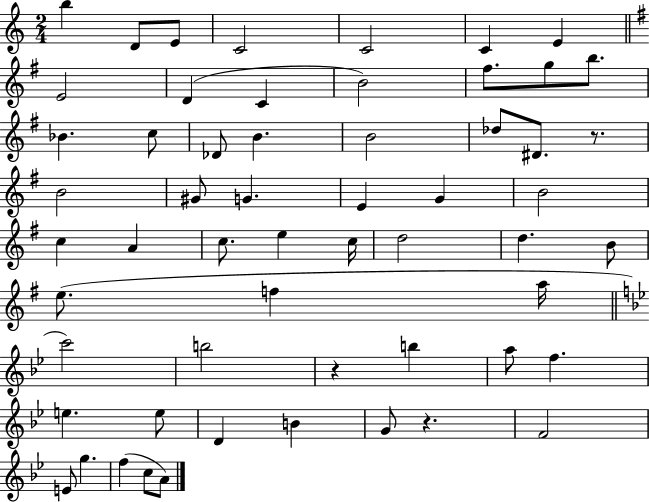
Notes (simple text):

B5/q D4/e E4/e C4/h C4/h C4/q E4/q E4/h D4/q C4/q B4/h F#5/e. G5/e B5/e. Bb4/q. C5/e Db4/e B4/q. B4/h Db5/e D#4/e. R/e. B4/h G#4/e G4/q. E4/q G4/q B4/h C5/q A4/q C5/e. E5/q C5/s D5/h D5/q. B4/e E5/e. F5/q A5/s C6/h B5/h R/q B5/q A5/e F5/q. E5/q. E5/e D4/q B4/q G4/e R/q. F4/h E4/e G5/q. F5/q C5/e A4/e